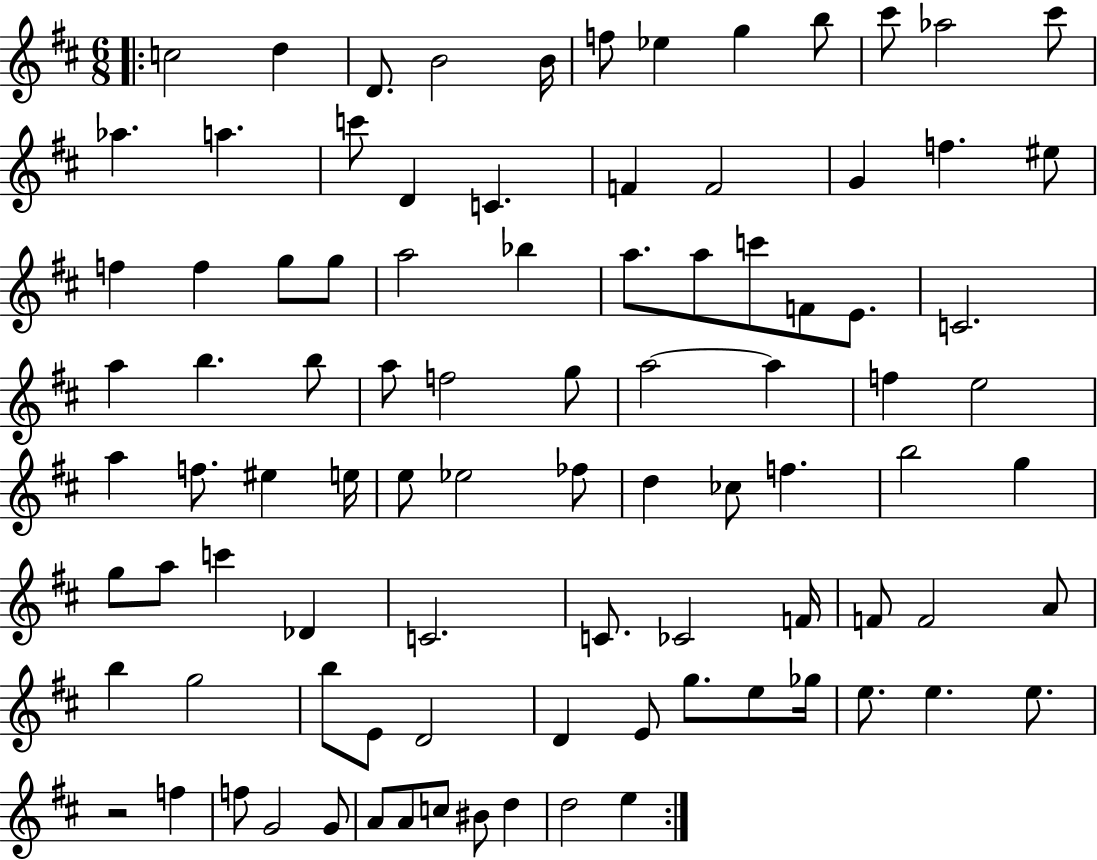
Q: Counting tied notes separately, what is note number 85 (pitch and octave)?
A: A4